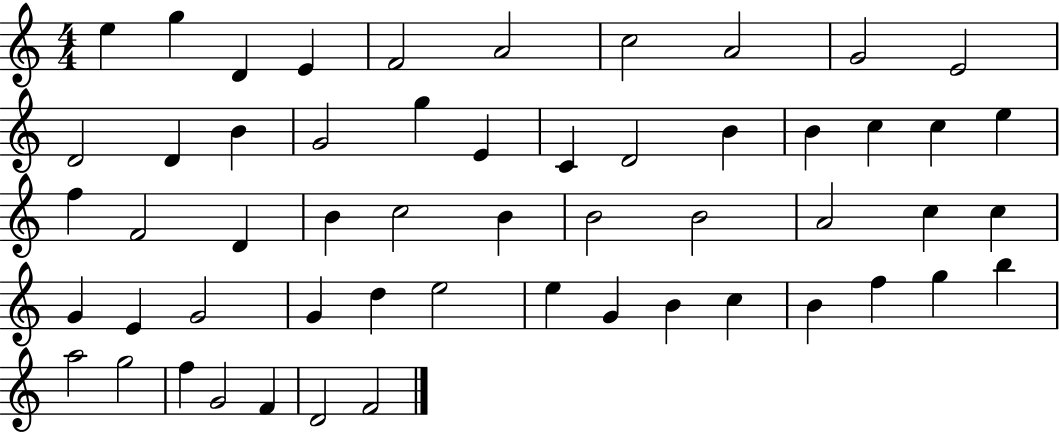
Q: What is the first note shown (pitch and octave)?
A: E5